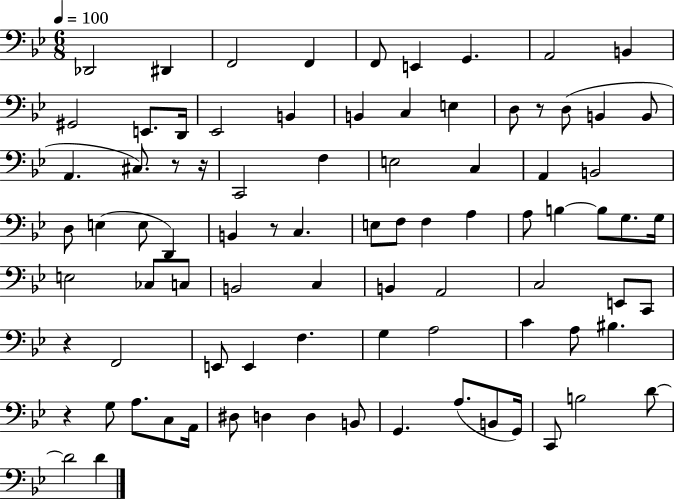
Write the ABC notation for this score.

X:1
T:
M:6/8
L:1/8
Q:1/4=100
K:Bb clef=bass
_D,,4 ^D,,2 | F,,4 F,,2 | F,, =E,,2 G,,3 | A,,4 =B,,2 |
^G,,4 =E,,3/2 D,,/2 | E,,4 =B,,2 | =B,,2 C,2 =E,2 | D, z (D, =B,,2 =B,, |
A,,3 ^C,3/2) z z/2 | C,,4 F,2 | =E,4 C,2 | A,,2 =B,,4 |
D, (=E,2 =E, D,,2) | =B,,2 z C,3 | =E, F, F,2 A,2 | A, =B,2- =B, G,3/2 G,/2 |
=E,4 _C, =C, | =B,,4 C,2 | =B,,2 A,,4 | C,4 =E,, C,, |
z2 F,,4 | =E,, =E,,2 F,3 | G,2 A,4 | C2 A, ^B,3 |
z2 G, A,3/2 C, A,,/2 | ^D, =D,2 =D,2 =B,, | G,,3 (A,3/2 =B,, G,,/2) | C,, =B,4 D- |
D4 D2 |]